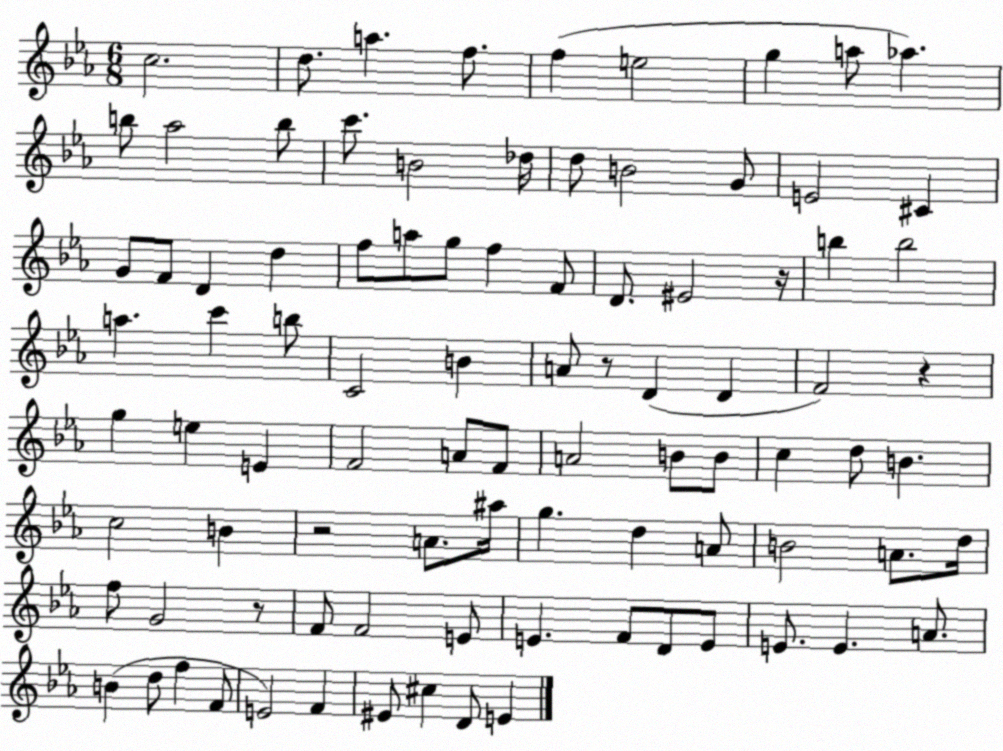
X:1
T:
M:6/8
L:1/8
K:Eb
c6 | d3/2 =a3 f3/2 | (f2 =e4 | g2 =a _a3) |
=b a4 =b | c'3/2 =B4 _d/2 | d =B4 G | =E4 ^C2 |
G F D2 d2 | f =a g f2 F | D3/2 ^E4 z/2 | =b2 =b4 |
=a3 c'2 =b | C4 =B2 | =A z (D2 D2 | F4) z2 |
g2 =e2 =E2 | F4 =A F | =A4 =B =B | c2 d =B3 |
c4 =B2 | z4 =A3/2 ^a/2 | g3 d2 =A | =B4 =A3/2 d/2 |
f G4 z | F F4 =E | =E3 F D =E | =E3/2 =E3 =A3/2 |
(=B2 d f2 F | =E4) F2 | ^E ^c2 D =E2 |]